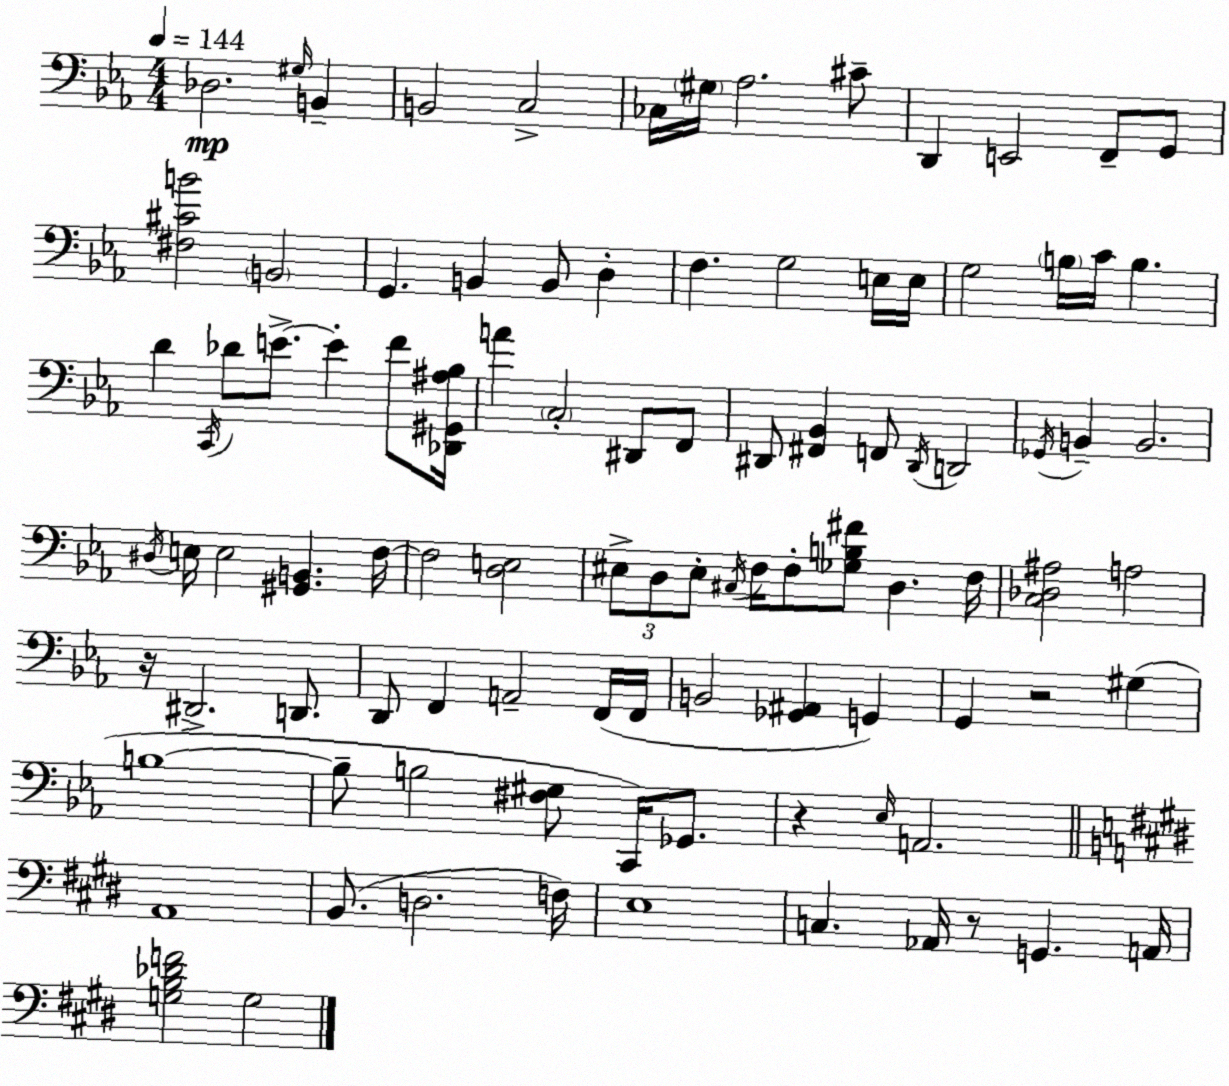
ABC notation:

X:1
T:
M:4/4
L:1/8
Q:1/4=144
K:Eb clef=bass
!mp!_D,6 {^G,/2} !tenuto!=B,,2 | =B,,4 !accent!C,4 | _C,/2 ^G,/2 A,6 !tenuto!^C | D,,2 =E,,4 !tenuto!F,, G,, |
[^F,^C=B]4 =B,,4 | G,,3 =B,,2 =B,, .D,2 | F,3 G,4 =E,/2 =E,/2 | G,4 =B,/2 C/2 =B,3 |
D2 {/C,,/2} _D !accent!=E3/2- .=E2 F [_D,,^G,,^A,B,]/2 | =A2 .C,4 ^D,, F,, | ^D,, [^F,,B,,]2 =F,, {/^D,,/2} =D,,4 | {/_G,,/2} !tenuto!=B,,2 =B,,6 |
{/^D,/2} =E,/2 =E,4 [^G,,=B,,]3 F,/2- | F,4 [D,=E,]4 | (3!accent!^E, D, .^E, {/^C,/2} F,/2 .F, [_G,=B,^F] D,3 =F,/2 | [C,_D,^A,]4 =A,4 |
z/2 !accent!^D,,6 =D,,3/2 | D,, F,,2 !tenuto!=A,,4 (F,,/2 F,,/2 | =B,,4 [_G,,^A,,]2 =G,,2) | G,,2 z4 (^G,2 |
=B,8- | !tenuto!=B, =B,4 [^F,^G,] C,,/2) _G,,3/2 | z2 {E,/2} =A,,6 ||
K:E clef=bass
A,,8 | (B,,3/2 =D,6 =F,/2) | E,8 | =C,3 _A,,/2 z =G,,3 =A,,/2 |
[=G,B,_D=F]4 =G,4 |]